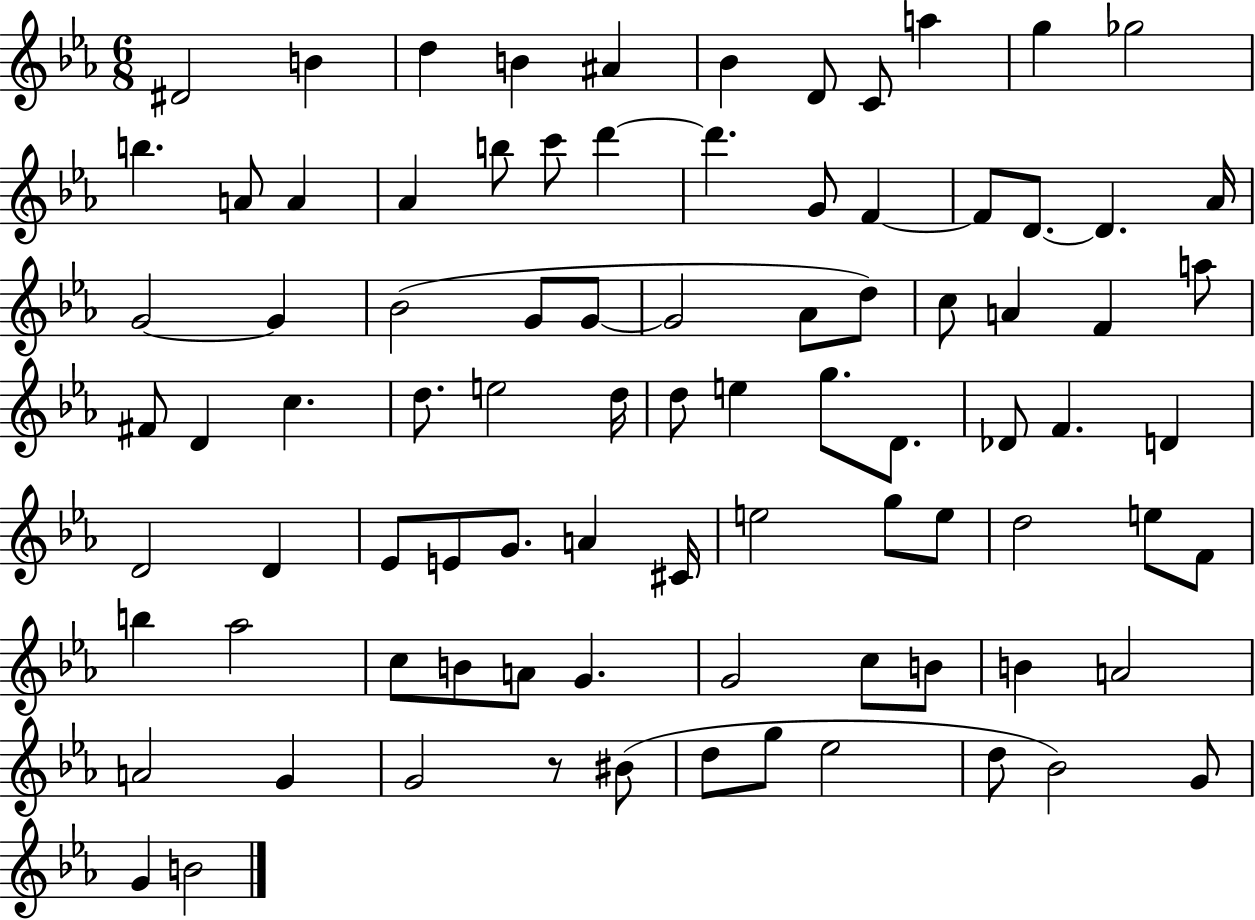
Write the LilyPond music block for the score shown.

{
  \clef treble
  \numericTimeSignature
  \time 6/8
  \key ees \major
  dis'2 b'4 | d''4 b'4 ais'4 | bes'4 d'8 c'8 a''4 | g''4 ges''2 | \break b''4. a'8 a'4 | aes'4 b''8 c'''8 d'''4~ | d'''4. g'8 f'4~ | f'8 d'8.~ d'4. aes'16 | \break g'2~ g'4 | bes'2( g'8 g'8~ | g'2 aes'8 d''8) | c''8 a'4 f'4 a''8 | \break fis'8 d'4 c''4. | d''8. e''2 d''16 | d''8 e''4 g''8. d'8. | des'8 f'4. d'4 | \break d'2 d'4 | ees'8 e'8 g'8. a'4 cis'16 | e''2 g''8 e''8 | d''2 e''8 f'8 | \break b''4 aes''2 | c''8 b'8 a'8 g'4. | g'2 c''8 b'8 | b'4 a'2 | \break a'2 g'4 | g'2 r8 bis'8( | d''8 g''8 ees''2 | d''8 bes'2) g'8 | \break g'4 b'2 | \bar "|."
}